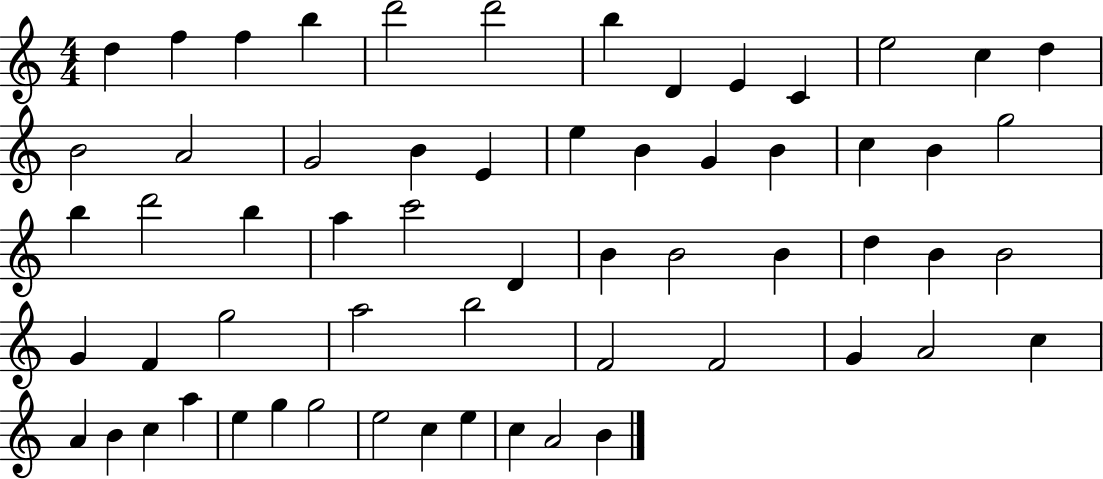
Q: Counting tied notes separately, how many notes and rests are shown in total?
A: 60